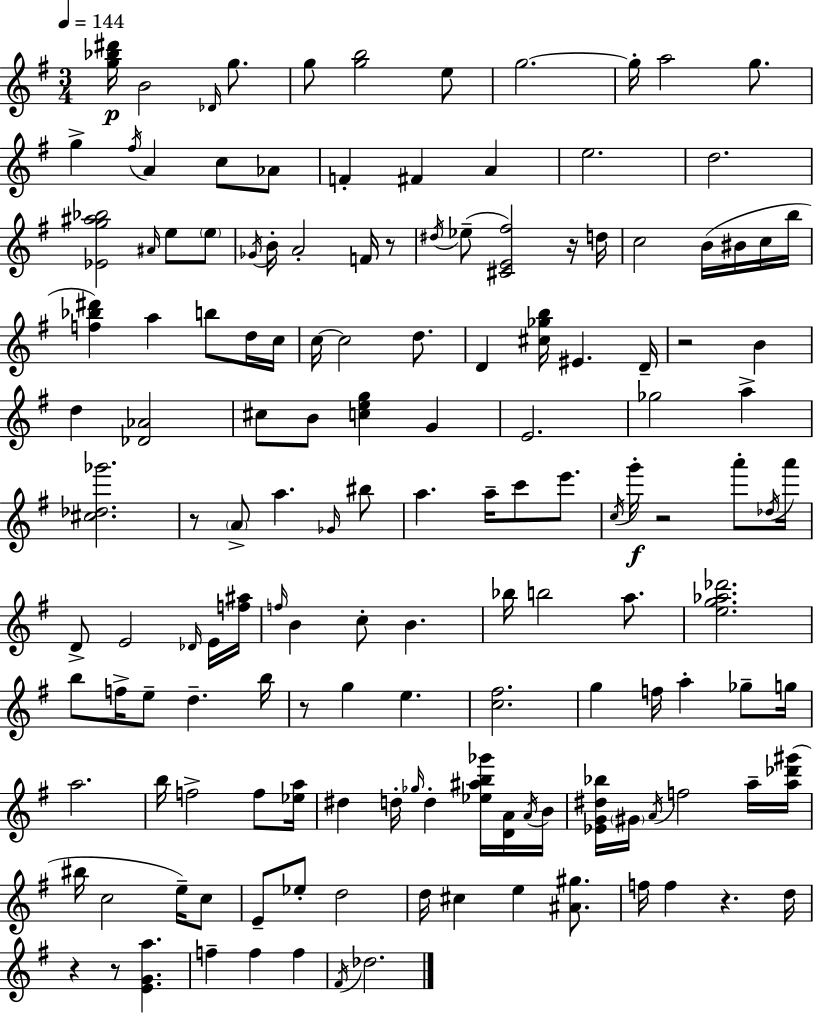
{
  \clef treble
  \numericTimeSignature
  \time 3/4
  \key e \minor
  \tempo 4 = 144
  <g'' bes'' dis'''>16\p b'2 \grace { des'16 } g''8. | g''8 <g'' b''>2 e''8 | g''2.~ | g''16-. a''2 g''8. | \break g''4-> \acciaccatura { fis''16 } a'4 c''8 aes'8 | f'4-. fis'4 a'4 | e''2. | d''2. | \break <ees' g'' ais'' bes''>2 \grace { ais'16 } e''8 \parenthesize e''8 | \acciaccatura { ges'16 } b'16-. a'2-. f'16 r8 | \acciaccatura { dis''16 }( ees''8-- <cis' e' fis''>2) r16 d''16 | c''2 b'16( bis'16 c''16 b''16 | \break <f'' bes'' dis'''>4) a''4 b''8 d''16 c''16 | c''16~ c''2 d''8. | d'4 <cis'' ges'' b''>16 eis'4. d'16-- | r2 b'4 | \break d''4 <des' aes'>2 | cis''8 b'8 <c'' e'' g''>4 g'4 | e'2. | ges''2 a''4-> | \break <cis'' des'' ges'''>2. | r8 \parenthesize a'8-> a''4. \grace { ges'16 } bis''8 | a''4. a''16-- c'''8 e'''8. | \acciaccatura { c''16 } g'''16-.\f r2 a'''8-. \acciaccatura { des''16 } a'''16 | \break d'8-> e'2 \grace { des'16 } e'16 <f'' ais''>16 | \grace { f''16 } b'4 c''8-. b'4. | bes''16 b''2 a''8. | <e'' g'' aes'' des'''>2. | \break b''8 f''16-> e''8-- d''4.-- b''16 | r8 g''4 e''4. | <c'' fis''>2. | g''4 f''16 a''4-. ges''8-- g''16 | \break a''2. | b''16 f''2-> f''8 <ees'' a''>16 | dis''4 d''16-. \grace { ges''16 } d''4-. <ees'' ais'' b'' ges'''>16 <d' a'>16 \acciaccatura { a'16 } b'16 | <ees' g' dis'' bes''>16 \parenthesize gis'16 \acciaccatura { a'16 } f''2 a''16-- <a'' des''' gis'''>16( | \break bis''16 c''2 e''16--) c''8 | e'8-- ees''8-. d''2 | d''16 cis''4 e''4 <ais' gis''>8. | f''16 f''4 r4. d''16 | \break r4 r8 <e' g' a''>4. | f''4-- f''4 f''4 | \acciaccatura { fis'16 } des''2. | \bar "|."
}